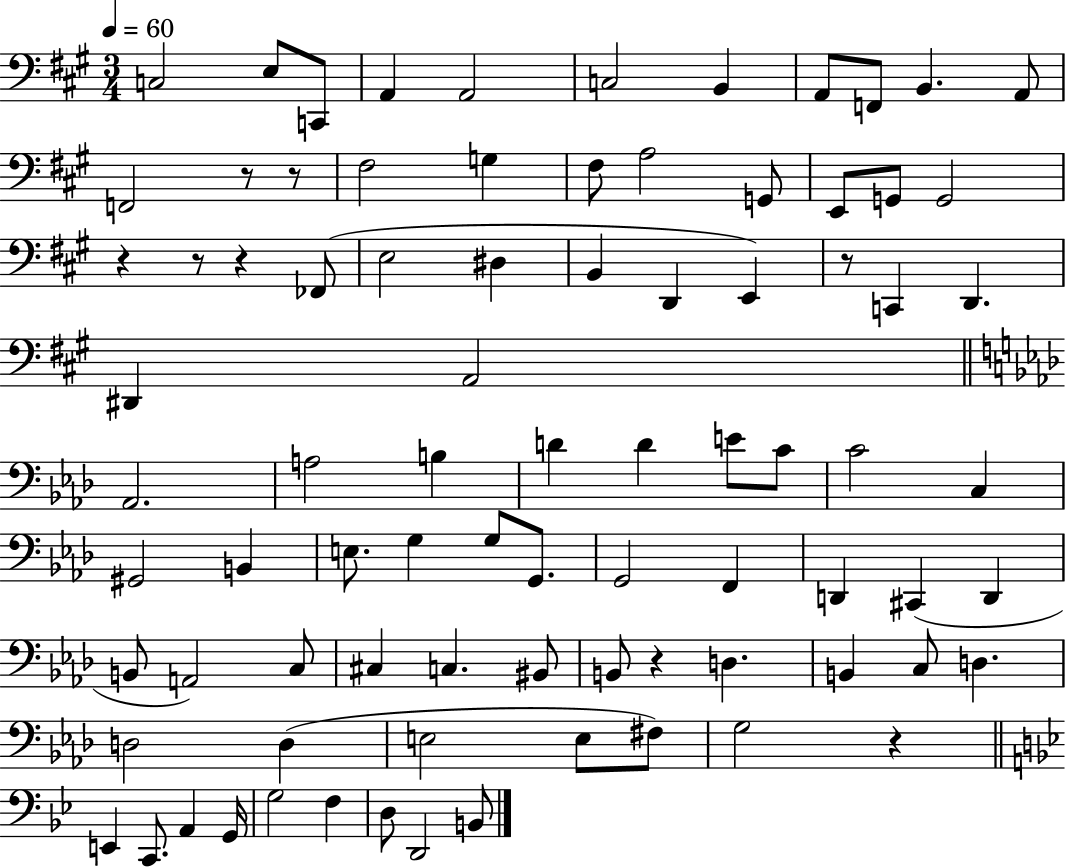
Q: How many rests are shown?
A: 8